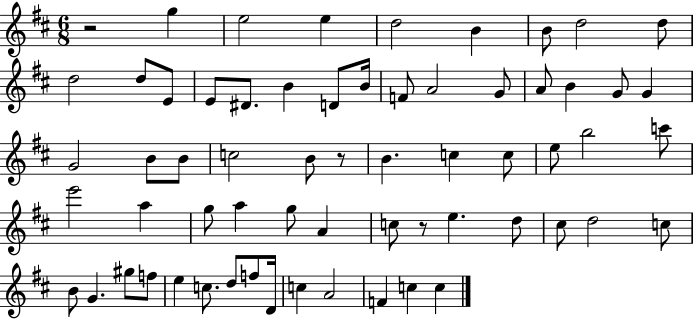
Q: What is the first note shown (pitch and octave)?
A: G5